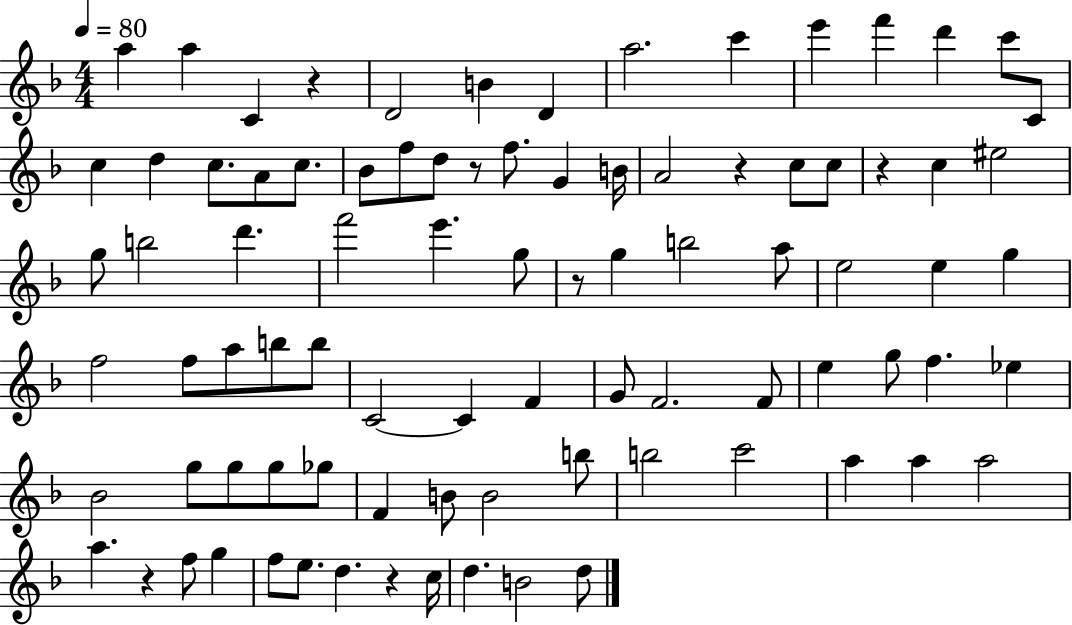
A5/q A5/q C4/q R/q D4/h B4/q D4/q A5/h. C6/q E6/q F6/q D6/q C6/e C4/e C5/q D5/q C5/e. A4/e C5/e. Bb4/e F5/e D5/e R/e F5/e. G4/q B4/s A4/h R/q C5/e C5/e R/q C5/q E#5/h G5/e B5/h D6/q. F6/h E6/q. G5/e R/e G5/q B5/h A5/e E5/h E5/q G5/q F5/h F5/e A5/e B5/e B5/e C4/h C4/q F4/q G4/e F4/h. F4/e E5/q G5/e F5/q. Eb5/q Bb4/h G5/e G5/e G5/e Gb5/e F4/q B4/e B4/h B5/e B5/h C6/h A5/q A5/q A5/h A5/q. R/q F5/e G5/q F5/e E5/e. D5/q. R/q C5/s D5/q. B4/h D5/e